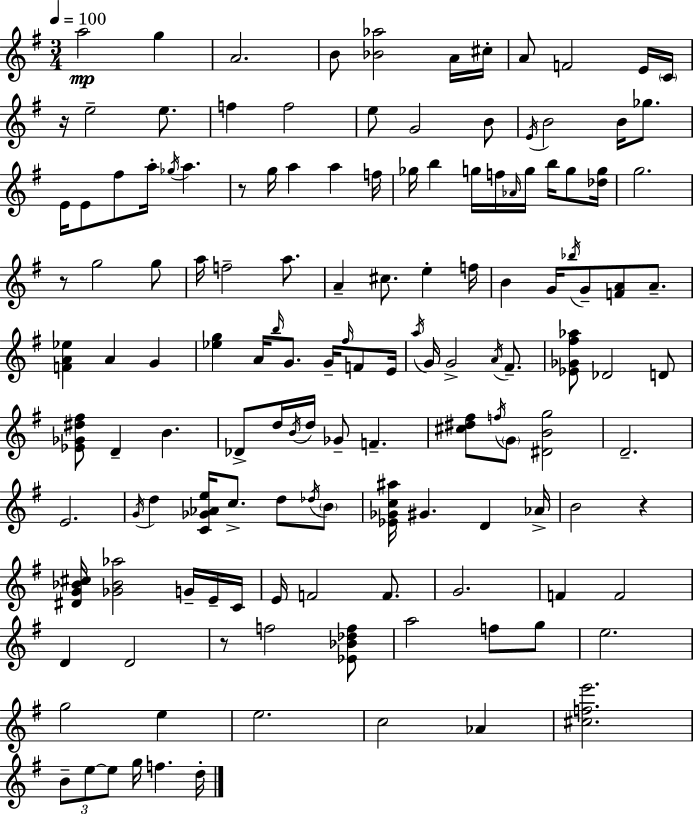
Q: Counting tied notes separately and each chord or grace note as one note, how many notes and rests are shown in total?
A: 139